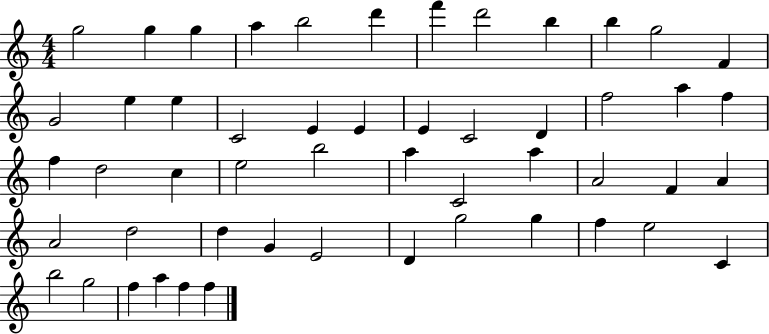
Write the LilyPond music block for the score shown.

{
  \clef treble
  \numericTimeSignature
  \time 4/4
  \key c \major
  g''2 g''4 g''4 | a''4 b''2 d'''4 | f'''4 d'''2 b''4 | b''4 g''2 f'4 | \break g'2 e''4 e''4 | c'2 e'4 e'4 | e'4 c'2 d'4 | f''2 a''4 f''4 | \break f''4 d''2 c''4 | e''2 b''2 | a''4 c'2 a''4 | a'2 f'4 a'4 | \break a'2 d''2 | d''4 g'4 e'2 | d'4 g''2 g''4 | f''4 e''2 c'4 | \break b''2 g''2 | f''4 a''4 f''4 f''4 | \bar "|."
}